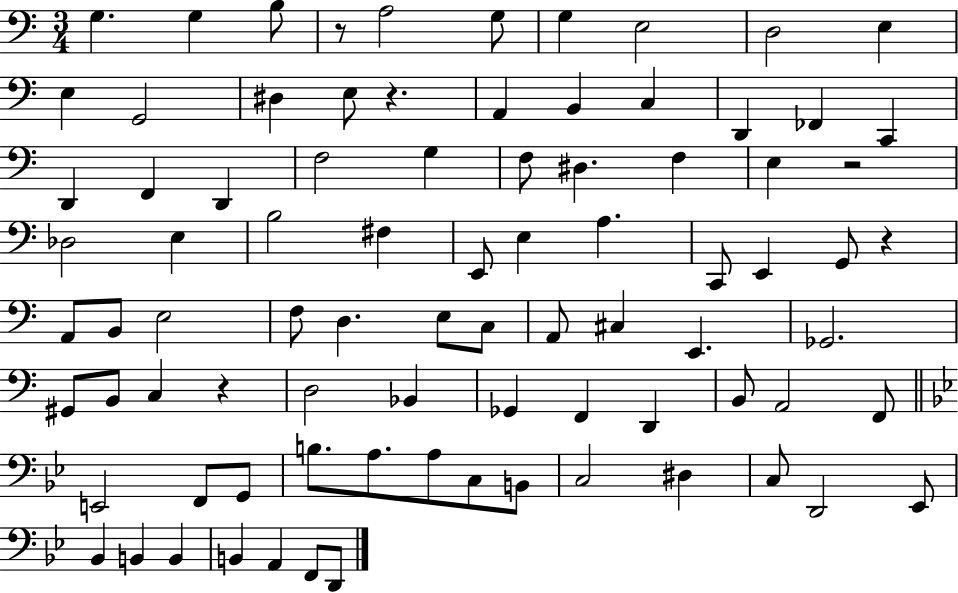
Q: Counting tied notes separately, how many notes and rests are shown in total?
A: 85